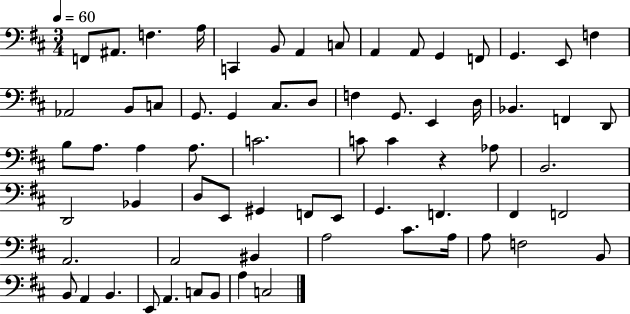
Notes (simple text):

F2/e A#2/e. F3/q. A3/s C2/q B2/e A2/q C3/e A2/q A2/e G2/q F2/e G2/q. E2/e F3/q Ab2/h B2/e C3/e G2/e. G2/q C#3/e. D3/e F3/q G2/e. E2/q D3/s Bb2/q. F2/q D2/e B3/e A3/e. A3/q A3/e. C4/h. C4/e C4/q R/q Ab3/e B2/h. D2/h Bb2/q D3/e E2/e G#2/q F2/e E2/e G2/q. F2/q. F#2/q F2/h A2/h. A2/h B#2/q A3/h C#4/e. A3/s A3/e F3/h B2/e B2/e A2/q B2/q. E2/e A2/q. C3/e B2/e A3/q C3/h